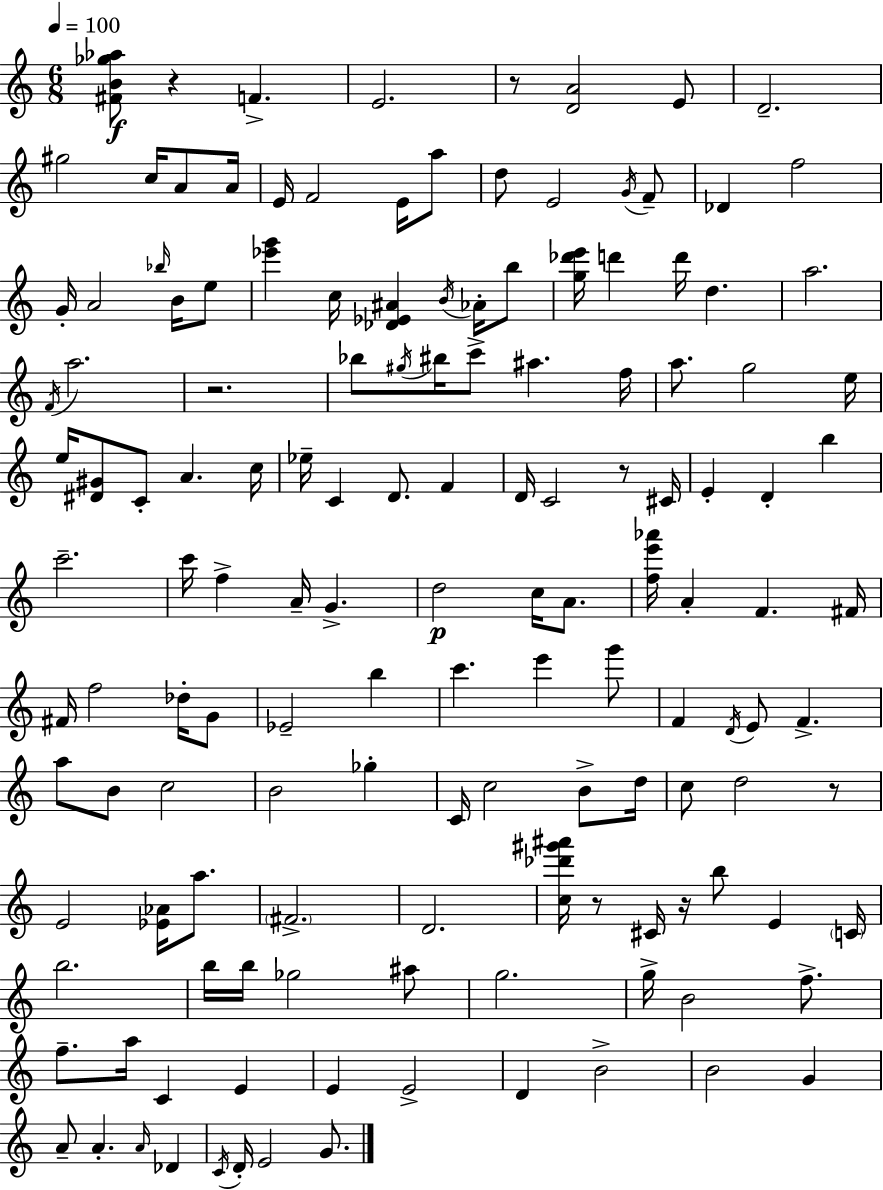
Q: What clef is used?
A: treble